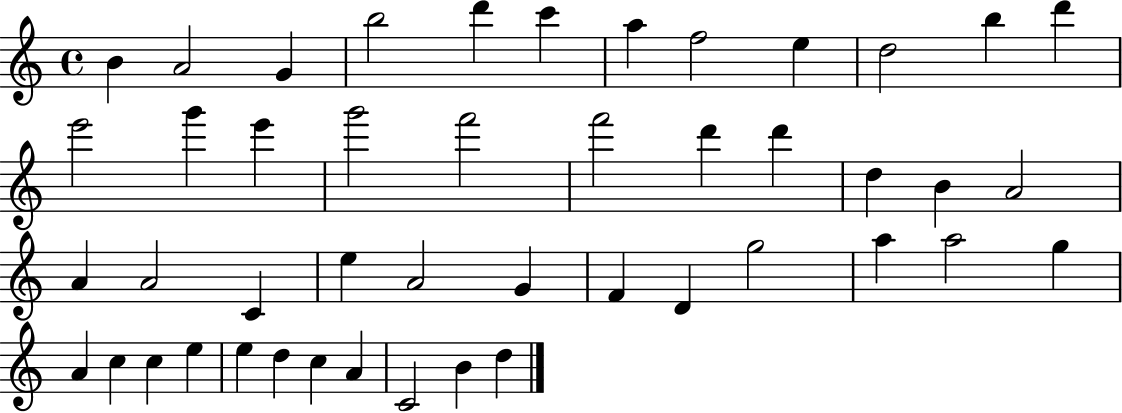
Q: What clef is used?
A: treble